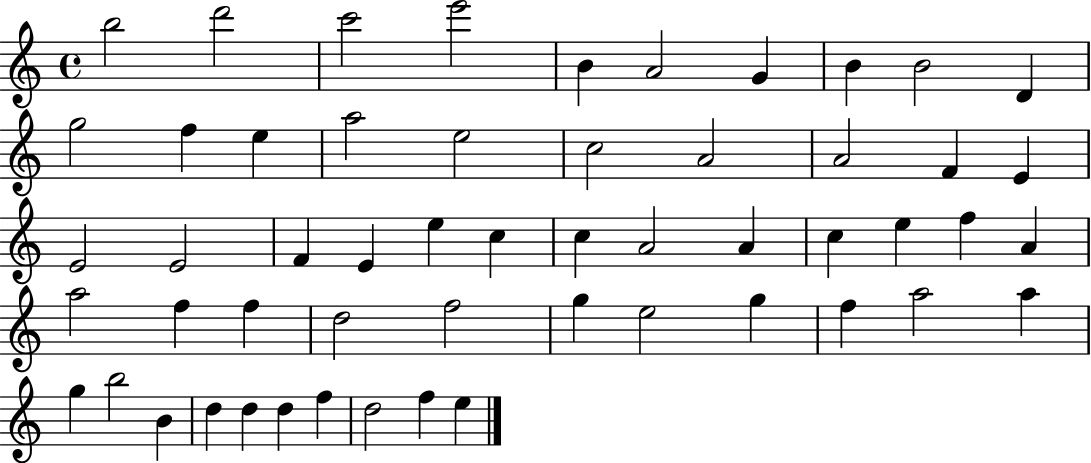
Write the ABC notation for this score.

X:1
T:
M:C
L:1/8
K:C
b4 d'4 | c'4 e'4 | B2 A4 G2 | B2 B4 D2 |
g4 f2 e2 | a4 e4 | c4 A4 | A4 F2 E2 |
E4 E4 | F2 E2 e2 c2 | c2 A4 A2 | c2 e2 f2 A2 |
a4 f2 f2 | d4 f4 | g2 e4 g2 | f2 a4 a2 |
g2 b4 B2 | d2 d2 d2 f2 | d4 f2 e2 |]